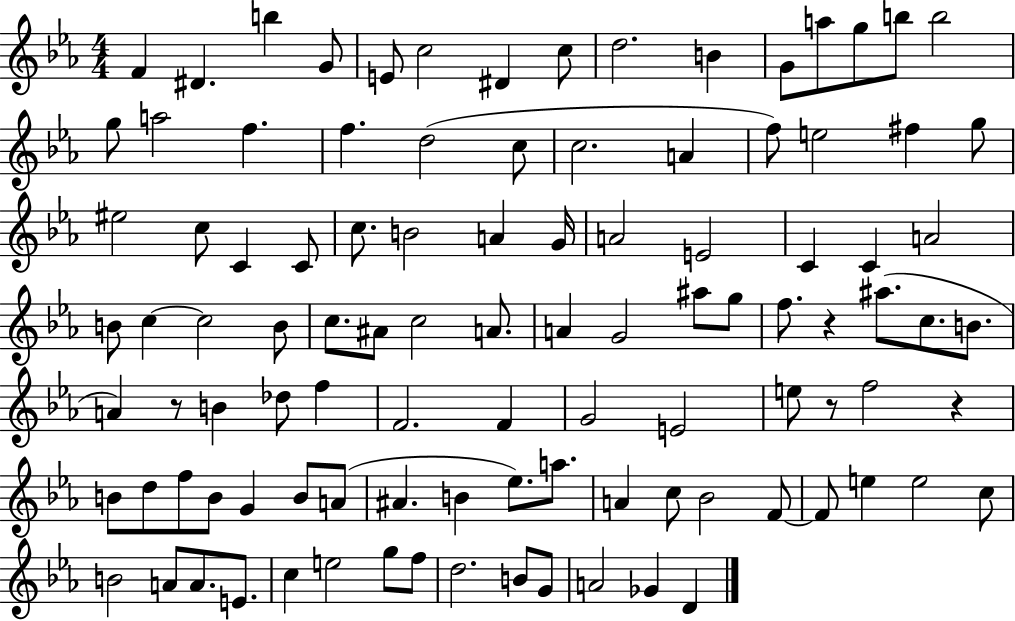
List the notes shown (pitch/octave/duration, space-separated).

F4/q D#4/q. B5/q G4/e E4/e C5/h D#4/q C5/e D5/h. B4/q G4/e A5/e G5/e B5/e B5/h G5/e A5/h F5/q. F5/q. D5/h C5/e C5/h. A4/q F5/e E5/h F#5/q G5/e E#5/h C5/e C4/q C4/e C5/e. B4/h A4/q G4/s A4/h E4/h C4/q C4/q A4/h B4/e C5/q C5/h B4/e C5/e. A#4/e C5/h A4/e. A4/q G4/h A#5/e G5/e F5/e. R/q A#5/e. C5/e. B4/e. A4/q R/e B4/q Db5/e F5/q F4/h. F4/q G4/h E4/h E5/e R/e F5/h R/q B4/e D5/e F5/e B4/e G4/q B4/e A4/e A#4/q. B4/q Eb5/e. A5/e. A4/q C5/e Bb4/h F4/e F4/e E5/q E5/h C5/e B4/h A4/e A4/e. E4/e. C5/q E5/h G5/e F5/e D5/h. B4/e G4/e A4/h Gb4/q D4/q